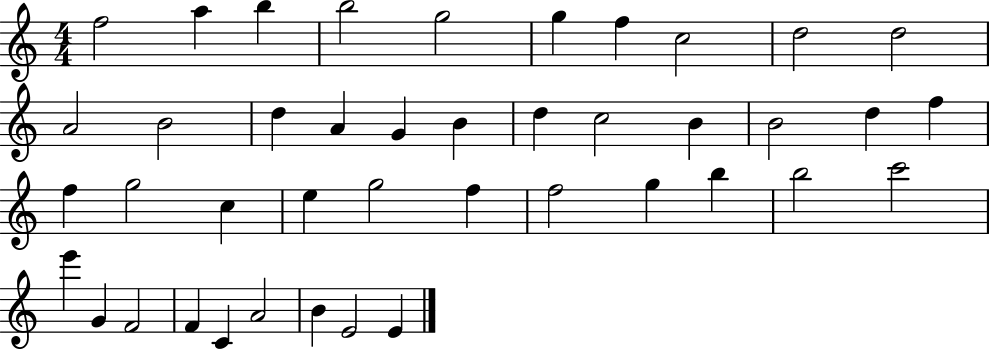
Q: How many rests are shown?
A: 0